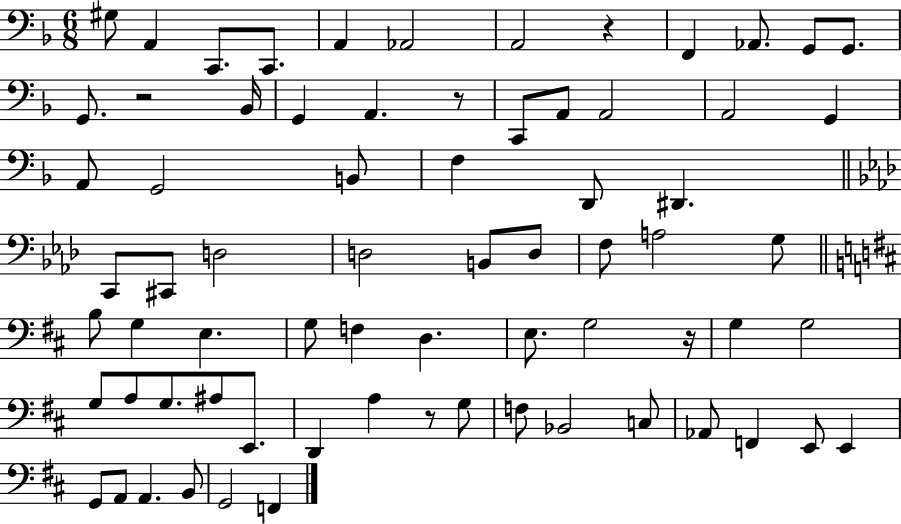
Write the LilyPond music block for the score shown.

{
  \clef bass
  \numericTimeSignature
  \time 6/8
  \key f \major
  gis8 a,4 c,8. c,8. | a,4 aes,2 | a,2 r4 | f,4 aes,8. g,8 g,8. | \break g,8. r2 bes,16 | g,4 a,4. r8 | c,8 a,8 a,2 | a,2 g,4 | \break a,8 g,2 b,8 | f4 d,8 dis,4. | \bar "||" \break \key aes \major c,8 cis,8 d2 | d2 b,8 d8 | f8 a2 g8 | \bar "||" \break \key d \major b8 g4 e4. | g8 f4 d4. | e8. g2 r16 | g4 g2 | \break g8 a8 g8. ais8 e,8. | d,4 a4 r8 g8 | f8 bes,2 c8 | aes,8 f,4 e,8 e,4 | \break g,8 a,8 a,4. b,8 | g,2 f,4 | \bar "|."
}